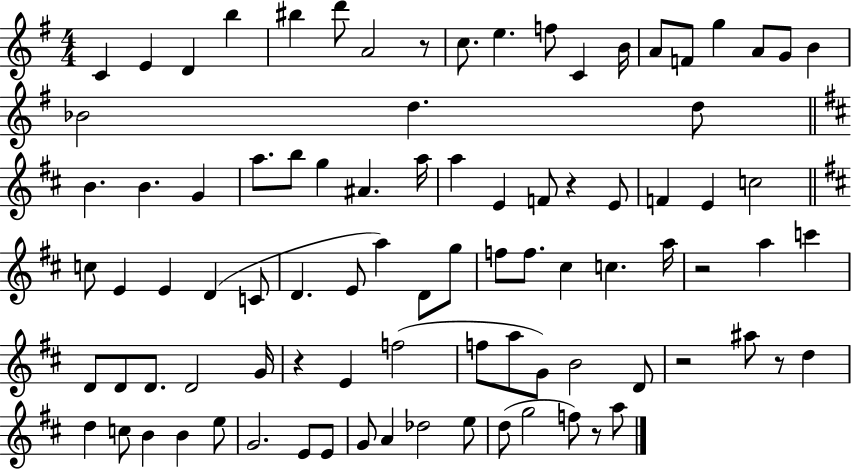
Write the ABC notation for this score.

X:1
T:
M:4/4
L:1/8
K:G
C2 E2 D2 b2 | ^b2 d' A4 z | c3/2 e3 =f C2 B/2 | A =F g2 A G B2 |
_B4 d3 d ||
K:D
B3 B3 G2 | a3/2 b g2 ^A3 =a/2 | a2 E2 =F z2 E | =F2 E2 =c4 ||
K:Bm
=c E2 E2 (D2 =C | D3 E a2) D g | =f =f3/2 c2 =c3 a/2 | z4 a2 =c'2 |
D D D3/2 D4 G/2 | z2 E2 (=f4 | =f a G) B4 D | z4 ^a z d2 |
d2 =c B2 B2 e | G6 E E | G A2 _d4 e | (d g4 =f) z a |]